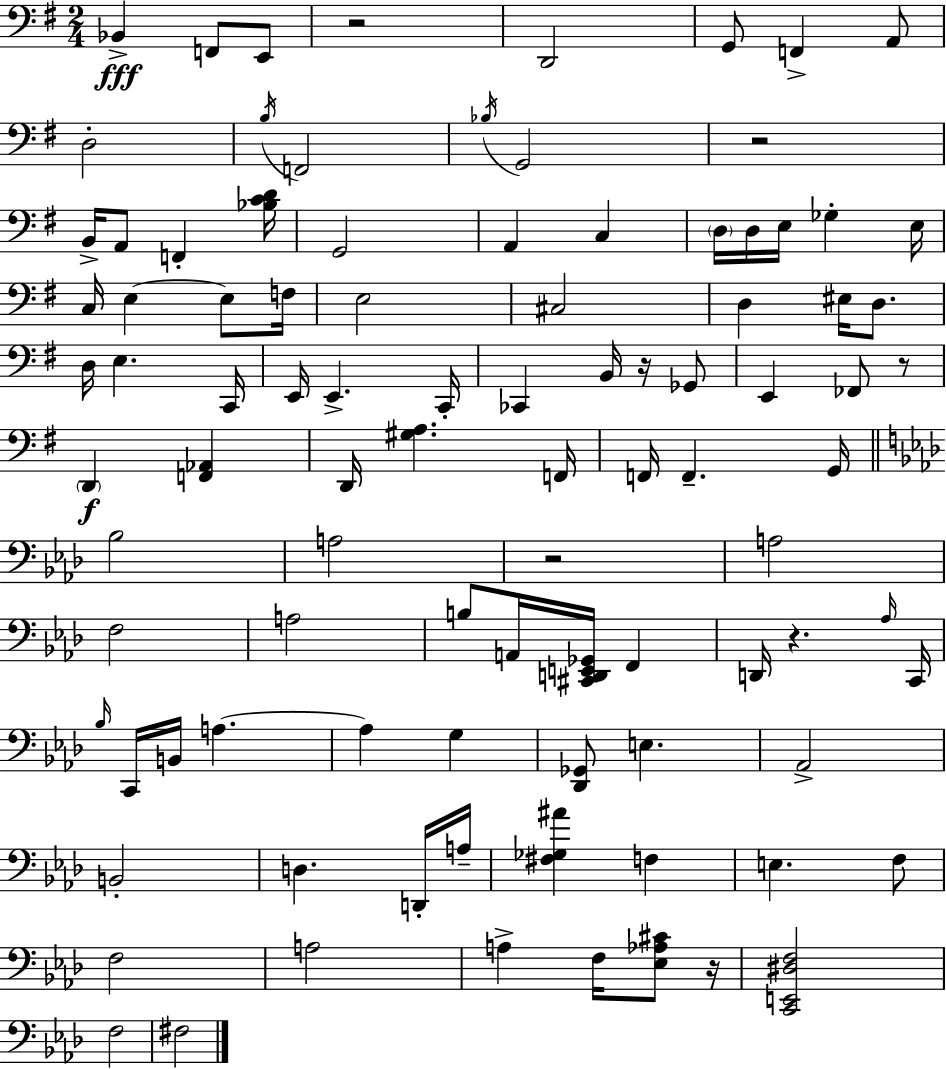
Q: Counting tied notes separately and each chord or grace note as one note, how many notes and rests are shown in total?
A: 96